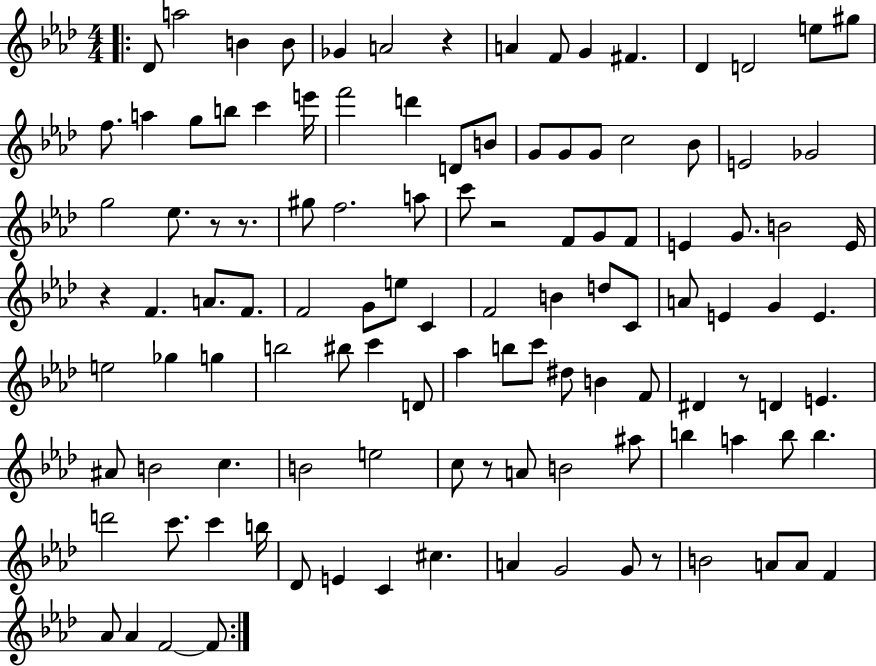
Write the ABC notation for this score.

X:1
T:
M:4/4
L:1/8
K:Ab
|: D =a4 =B2 =B | _G2 =A4 z2 | =A2 F G2 ^F3 | D2 =D4 =e ^g |
f3/2 =a2 g =b c'2 =e'/2 | f'4 =d'2 =D =B | G G G c4 B | =E4 _G4 |
g4 e3/2 z z3/2 | ^g f6 =a | c' z4 F G F | =E2 G3/2 =B4 =E/2 |
z2 F3 =A3/2 F3/2 | F4 G =e C2 | F4 =B2 =d C | =A =E2 G2 =E3 |
=e4 _g2 =g2 | =b4 ^b c'2 =D | a2 =b c' ^d =B2 F | ^D2 z =D2 =E3 |
^A =B4 c3 | =B4 =e4 | c z =A =B4 ^a | =b2 =a2 =b =b3 |
=d'4 c'3/2 c'2 =b/2 | D =E2 C2 ^c3 | =A2 G4 G z | =B4 =A =A F2 |
A A2 F4- F :|